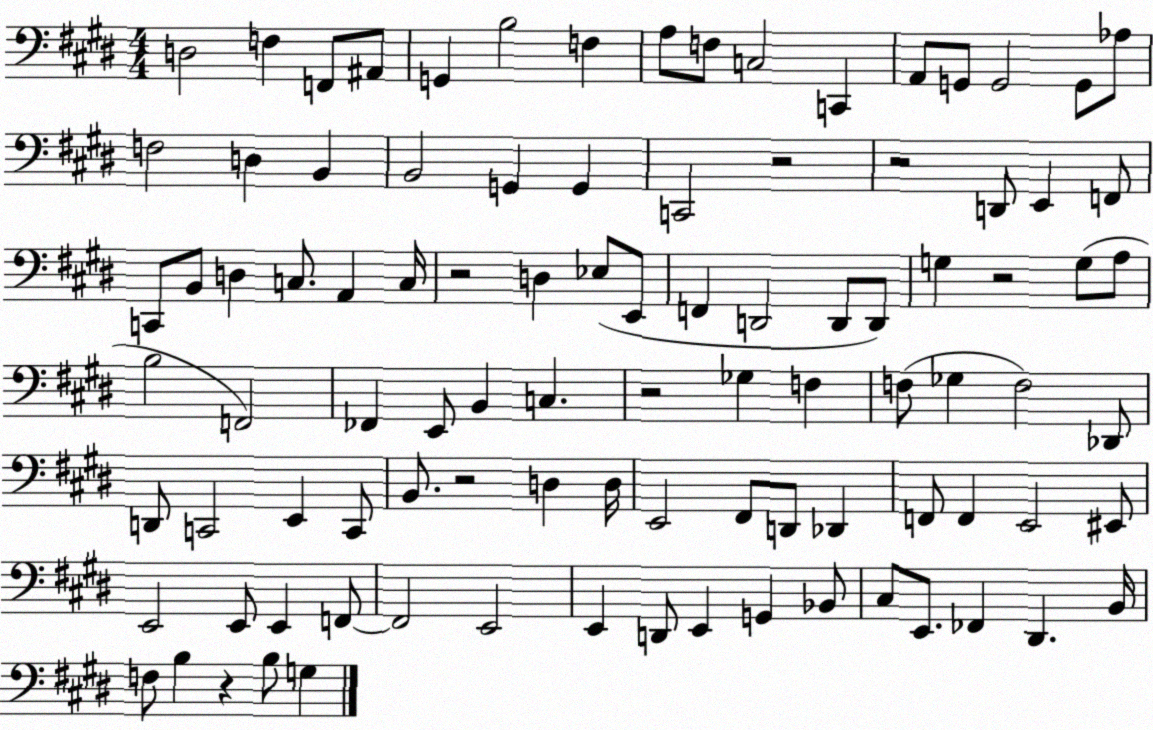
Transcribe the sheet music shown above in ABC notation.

X:1
T:
M:4/4
L:1/8
K:E clef=bass
=D,4 =F,2 =F,, ^A,, | =G,,2 B,4 =F,2 | A, =F, =C,4 =C,,2 | A,, =G,, =G,,4 =G,, _A, |
=F,4 =D,2 B,,2 | B,,4 =G,,2 =G,,2 | =C,,4 z4 | z4 =D,, E,,2 =F,, |
=C,, B,, =D,2 =C,3/2 A,,2 =C,/2 | z4 =D,2 (_E, =E,, | =F,,2 =D,,4 =D,, =D,,) | =G,2 z4 (=G, A, |
B,4 =F,,4) | _F,,2 E,, B,,2 =C,3 | z4 _G,2 =F,2 | (=F, _G,2 =F,4) _D,, |
=D,, =C,,4 E,,2 =C,, | B,,3/2 z4 =D,2 =D,/2 | E,,4 F,, =D,, _D,,2 | =F,, =F,,2 E,,4 ^E,, |
E,,4 E,, E,,2 =F,,- | =F,,4 E,,4 | E,,2 =D,, E,,2 =G,,2 _B,, | C, E,,3/2 _F,,2 D,,3 B,,/2 |
=F, B,2 z2 B, =G,2 |]